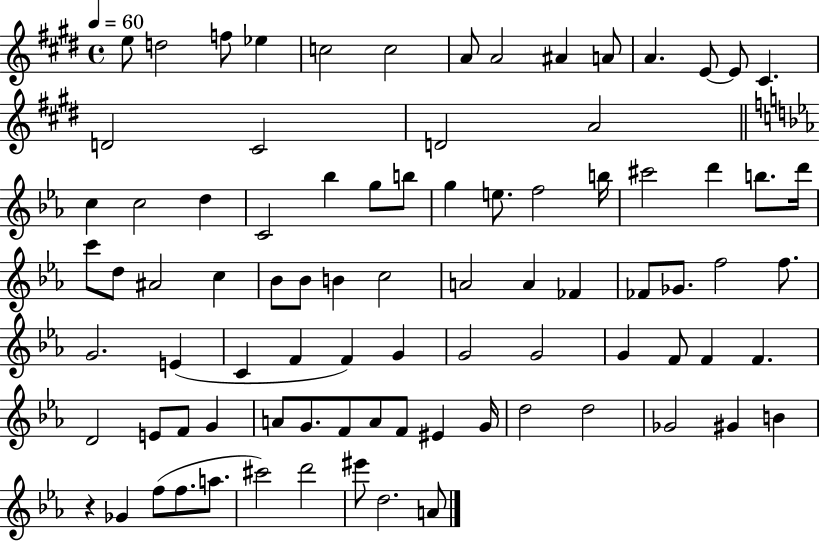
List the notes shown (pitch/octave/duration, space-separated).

E5/e D5/h F5/e Eb5/q C5/h C5/h A4/e A4/h A#4/q A4/e A4/q. E4/e E4/e C#4/q. D4/h C#4/h D4/h A4/h C5/q C5/h D5/q C4/h Bb5/q G5/e B5/e G5/q E5/e. F5/h B5/s C#6/h D6/q B5/e. D6/s C6/e D5/e A#4/h C5/q Bb4/e Bb4/e B4/q C5/h A4/h A4/q Fb4/q Fb4/e Gb4/e. F5/h F5/e. G4/h. E4/q C4/q F4/q F4/q G4/q G4/h G4/h G4/q F4/e F4/q F4/q. D4/h E4/e F4/e G4/q A4/e G4/e. F4/e A4/e F4/e E#4/q G4/s D5/h D5/h Gb4/h G#4/q B4/q R/q Gb4/q F5/e F5/e. A5/e. C#6/h D6/h E#6/e D5/h. A4/e